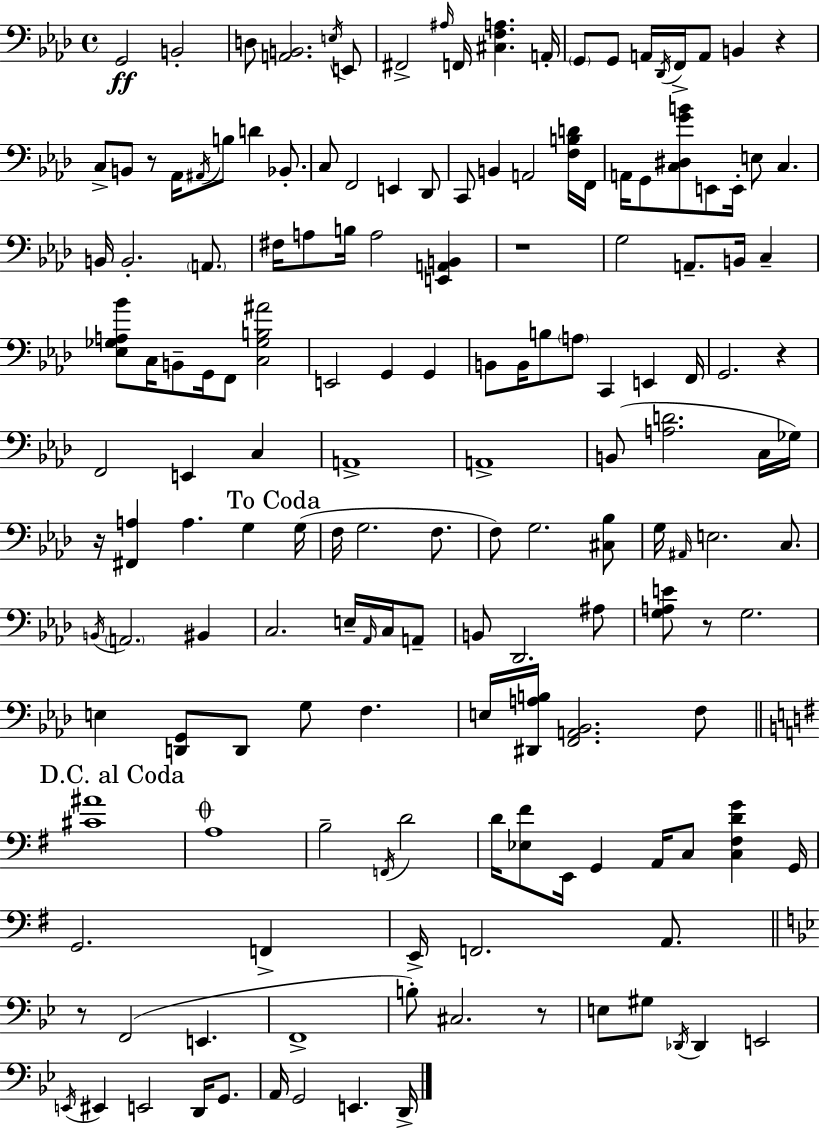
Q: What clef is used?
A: bass